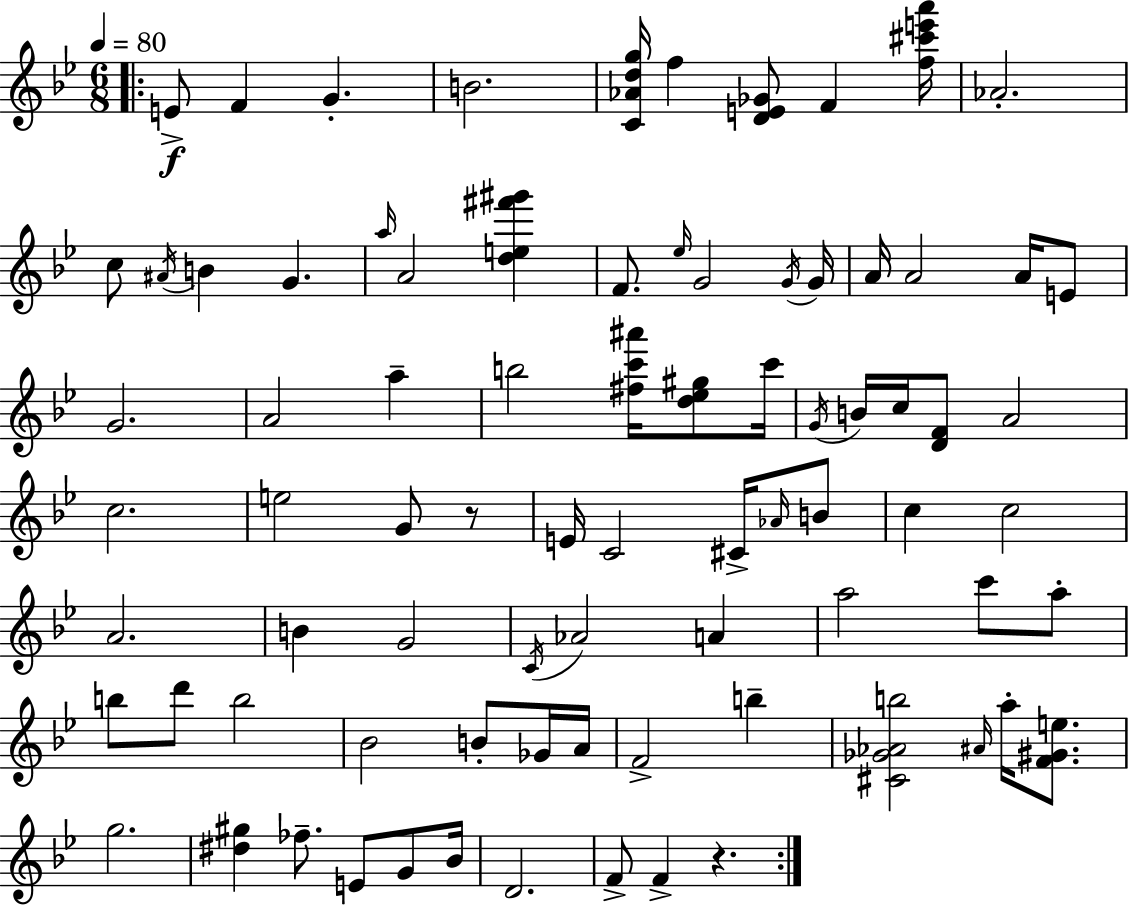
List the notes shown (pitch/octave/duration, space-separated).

E4/e F4/q G4/q. B4/h. [C4,Ab4,D5,G5]/s F5/q [D4,E4,Gb4]/e F4/q [F5,C#6,E6,A6]/s Ab4/h. C5/e {A#4/s} B4/q G4/q. {A5/s} A4/h [D5,E5,F#6,G#6]/q F4/e. {Eb5/s} G4/h {G4/s} G4/s A4/s A4/h A4/s E4/e G4/h. A4/h A5/q B5/h [F#5,C6,A#6]/s [D5,Eb5,G#5]/e C6/s {G4/s} B4/s C5/s [D4,F4]/e A4/h C5/h. E5/h G4/e R/e E4/s C4/h C#4/s {Ab4/s} B4/e C5/q C5/h A4/h. B4/q G4/h {C4/s} Ab4/h A4/q A5/h C6/e A5/e B5/e D6/e B5/h Bb4/h B4/e Gb4/s A4/s F4/h B5/q [C#4,Gb4,Ab4,B5]/h {A#4/s} A5/s [F4,G#4,E5]/e. G5/h. [D#5,G#5]/q Fb5/e. E4/e G4/e Bb4/s D4/h. F4/e F4/q R/q.